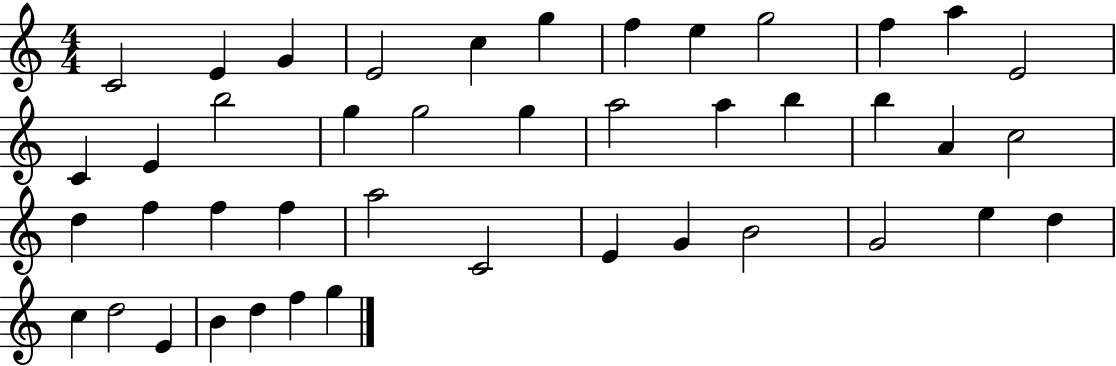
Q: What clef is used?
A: treble